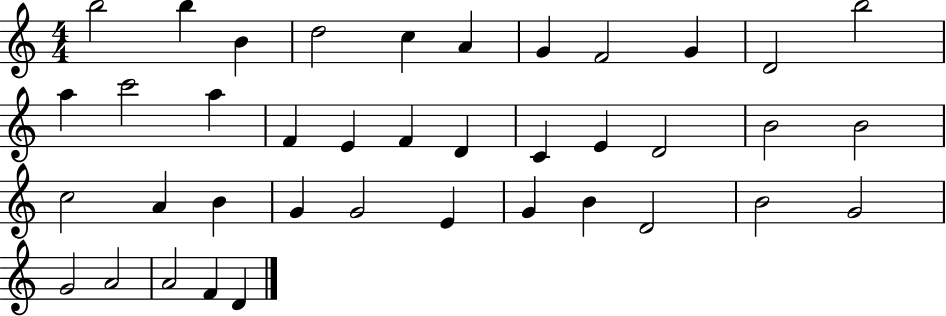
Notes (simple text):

B5/h B5/q B4/q D5/h C5/q A4/q G4/q F4/h G4/q D4/h B5/h A5/q C6/h A5/q F4/q E4/q F4/q D4/q C4/q E4/q D4/h B4/h B4/h C5/h A4/q B4/q G4/q G4/h E4/q G4/q B4/q D4/h B4/h G4/h G4/h A4/h A4/h F4/q D4/q